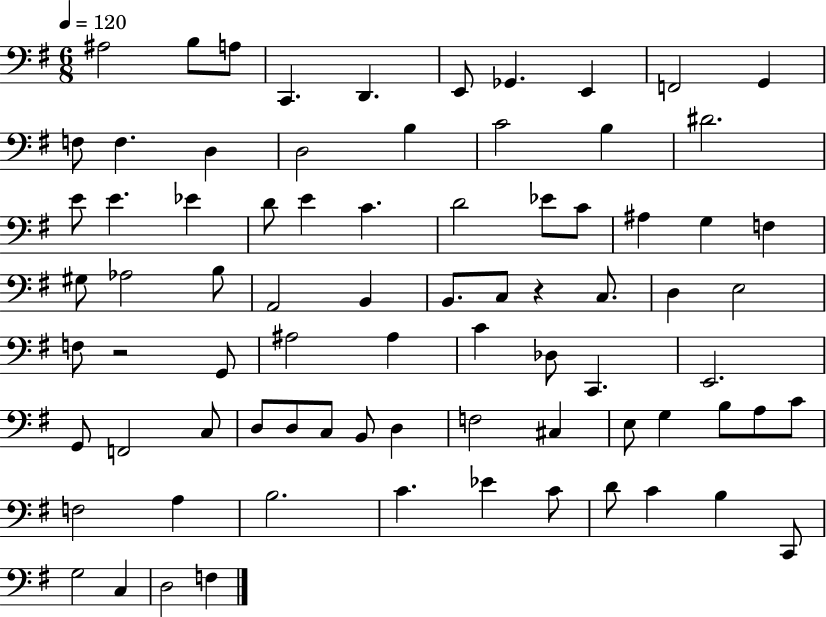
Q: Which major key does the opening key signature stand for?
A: G major